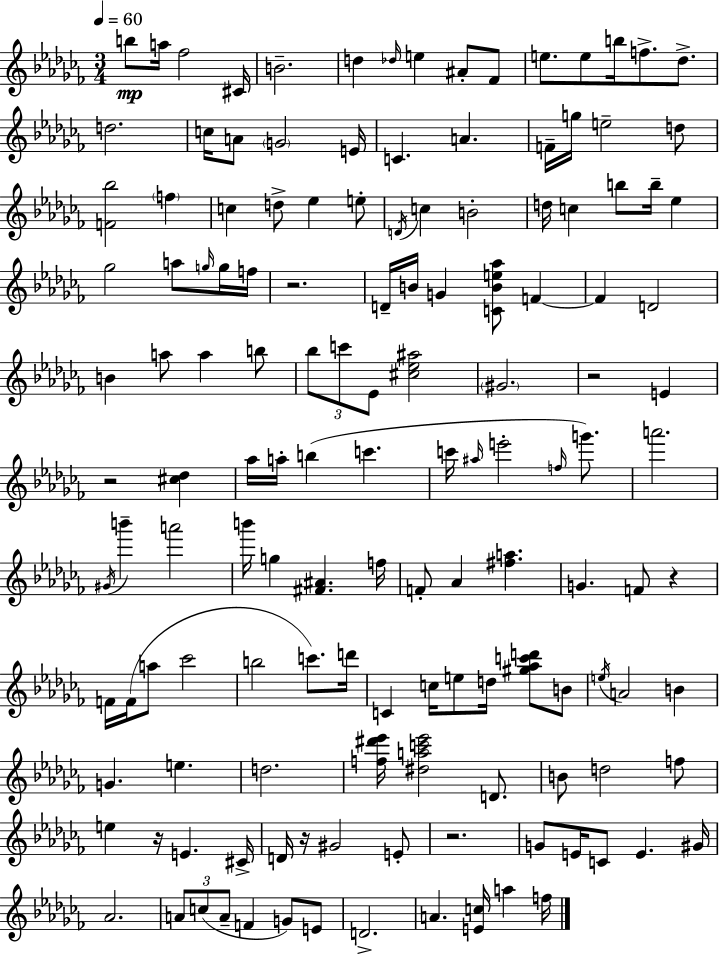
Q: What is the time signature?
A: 3/4